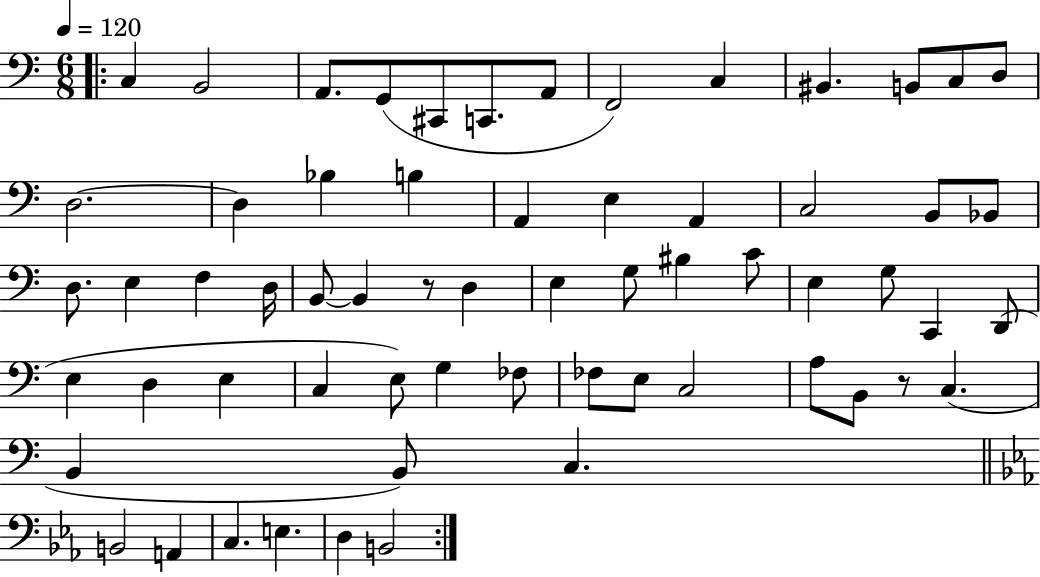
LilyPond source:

{
  \clef bass
  \numericTimeSignature
  \time 6/8
  \key c \major
  \tempo 4 = 120
  \repeat volta 2 { \bar ".|:" c4 b,2 | a,8. g,8( cis,8 c,8. a,8 | f,2) c4 | bis,4. b,8 c8 d8 | \break d2.~ | d4 bes4 b4 | a,4 e4 a,4 | c2 b,8 bes,8 | \break d8. e4 f4 d16 | b,8~ b,4 r8 d4 | e4 g8 bis4 c'8 | e4 g8 c,4 d,8( | \break e4 d4 e4 | c4 e8) g4 fes8 | fes8 e8 c2 | a8 b,8 r8 c4.( | \break b,4 b,8) c4. | \bar "||" \break \key ees \major b,2 a,4 | c4. e4. | d4 b,2 | }
}